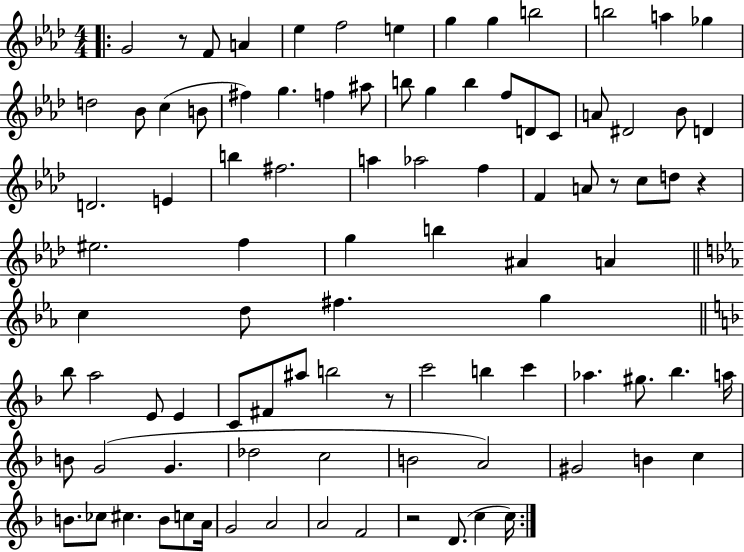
G4/h R/e F4/e A4/q Eb5/q F5/h E5/q G5/q G5/q B5/h B5/h A5/q Gb5/q D5/h Bb4/e C5/q B4/e F#5/q G5/q. F5/q A#5/e B5/e G5/q B5/q F5/e D4/e C4/e A4/e D#4/h Bb4/e D4/q D4/h. E4/q B5/q F#5/h. A5/q Ab5/h F5/q F4/q A4/e R/e C5/e D5/e R/q E#5/h. F5/q G5/q B5/q A#4/q A4/q C5/q D5/e F#5/q. G5/q Bb5/e A5/h E4/e E4/q C4/e F#4/e A#5/e B5/h R/e C6/h B5/q C6/q Ab5/q. G#5/e. Bb5/q. A5/s B4/e G4/h G4/q. Db5/h C5/h B4/h A4/h G#4/h B4/q C5/q B4/e. Cb5/e C#5/q. B4/e C5/e A4/s G4/h A4/h A4/h F4/h R/h D4/e. C5/q C5/s